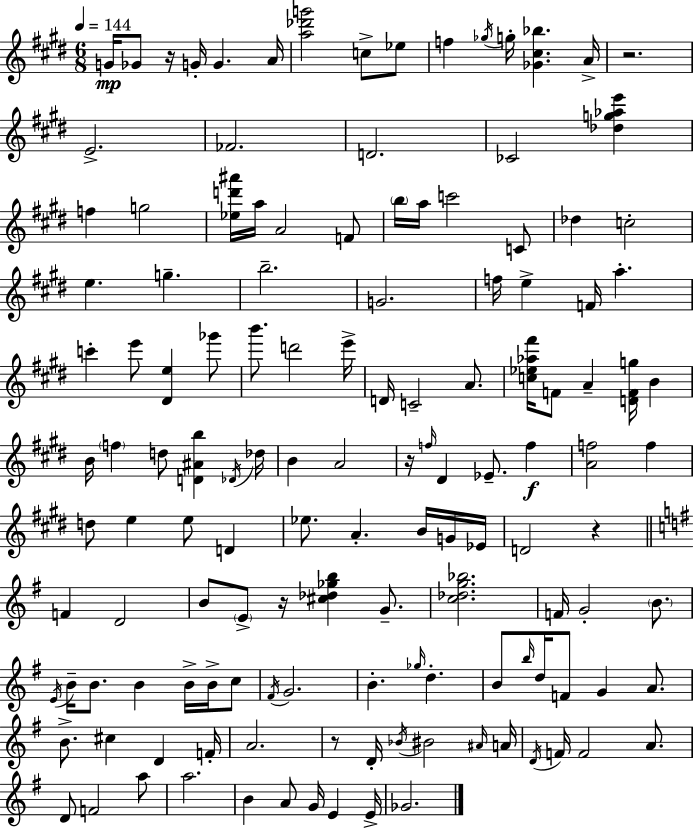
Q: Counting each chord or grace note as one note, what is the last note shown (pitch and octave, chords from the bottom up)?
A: Gb4